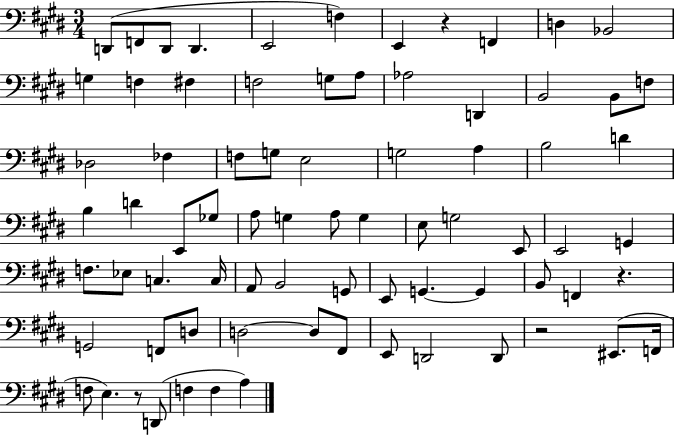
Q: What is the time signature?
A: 3/4